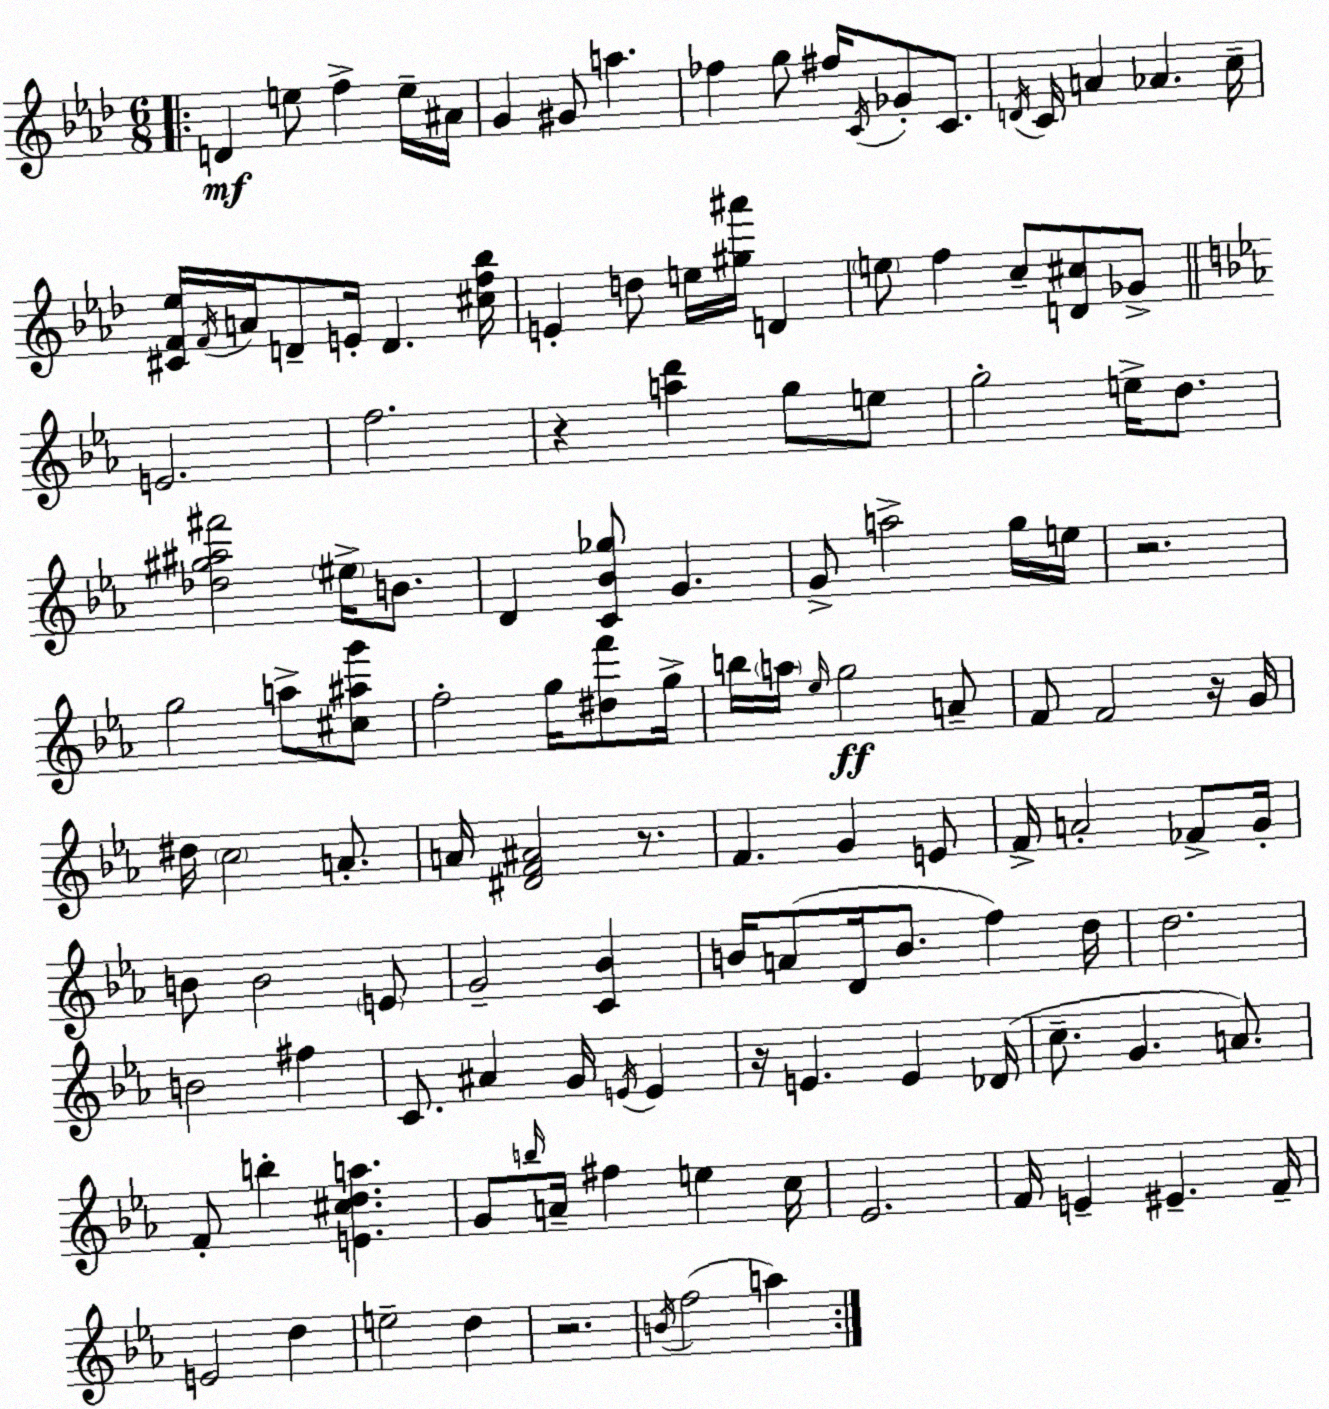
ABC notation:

X:1
T:
M:6/8
L:1/8
K:Ab
|: !mf!=D2 =e !accent!f2 !tenuto!=e/2 ^A/2 | G2 ^G =a3 | _f2 g ^f/2 {/C/2} ._G C3/2 | {/=D/2} C/2 =A2 _A3 !tenuto!c/2 |
[^CFe]/2 {/F/2} =A/2 !tenuto!=D .=E/2 =D3 [^cfb]/2 | .=E2 =d =e/2 [^g^a']/2 =D2 | =e f2 !tenuto!c [=D^c] !accent!_G ||
K:Eb
=E6 | f6 | z2 [=ad']2 g =e | .g4 !accent!=e/2 d3/2 |
[_d^g^a^f']4 !accent!^e/2 =B3/2 | D2 [CB_g] =G3 | !accent!G !accent!=a4 g/2 =e/2 | z6 |
g4 !accent!=a [^c^ag'] | .f4 g/2 [^df'] !accent!g/2 | =b/2 =a/2 {e/2} !ff!g4 !tenuto!=A | F F4 z/2 G/2 |
^d/2 c4 .=A3/2 | =A/2 [^DF^A]4 z3/2 | F3 G2 =E | !accent!F/2 .=A4 !accent!_F .G/2 |
=B =B4 =E | !tenuto!G4 [CB]2 | =B/2 (=A D/2 =B3/2 f2) d/2 | d6 |
=B4 ^f2 | C3/2 ^A2 G/2 {/=E/2} =E2 | z/2 =E3 =E2 (_D/2 | !tenuto!c3/2 G3 =A3/2) |
.F .=b2 [=E^cd=a]3 | G {=b/2} !tenuto!=A/2 ^f2 =e2 c/2 | E6 | F/2 !tenuto!=E2 !tenuto!^E3 !tenuto!F/2 |
=E4 d2 | !tenuto!=e4 d2 | z6 | {/=B/2} (f4 =a2) :|